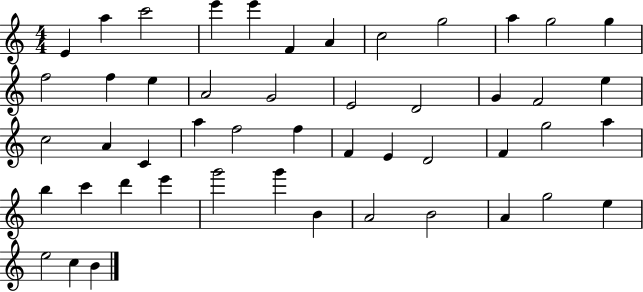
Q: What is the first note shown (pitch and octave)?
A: E4